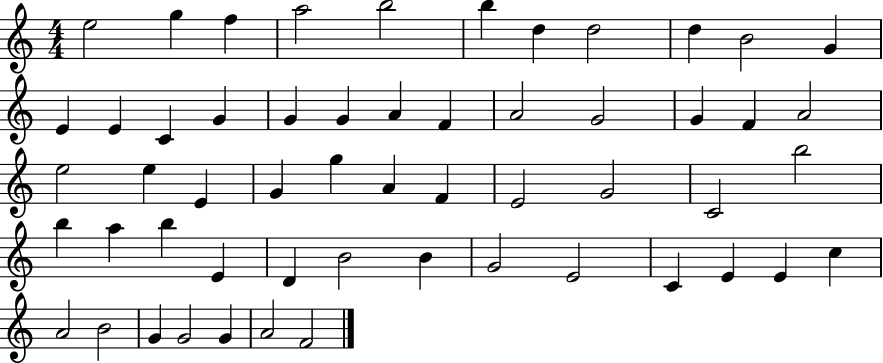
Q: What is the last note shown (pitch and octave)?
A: F4